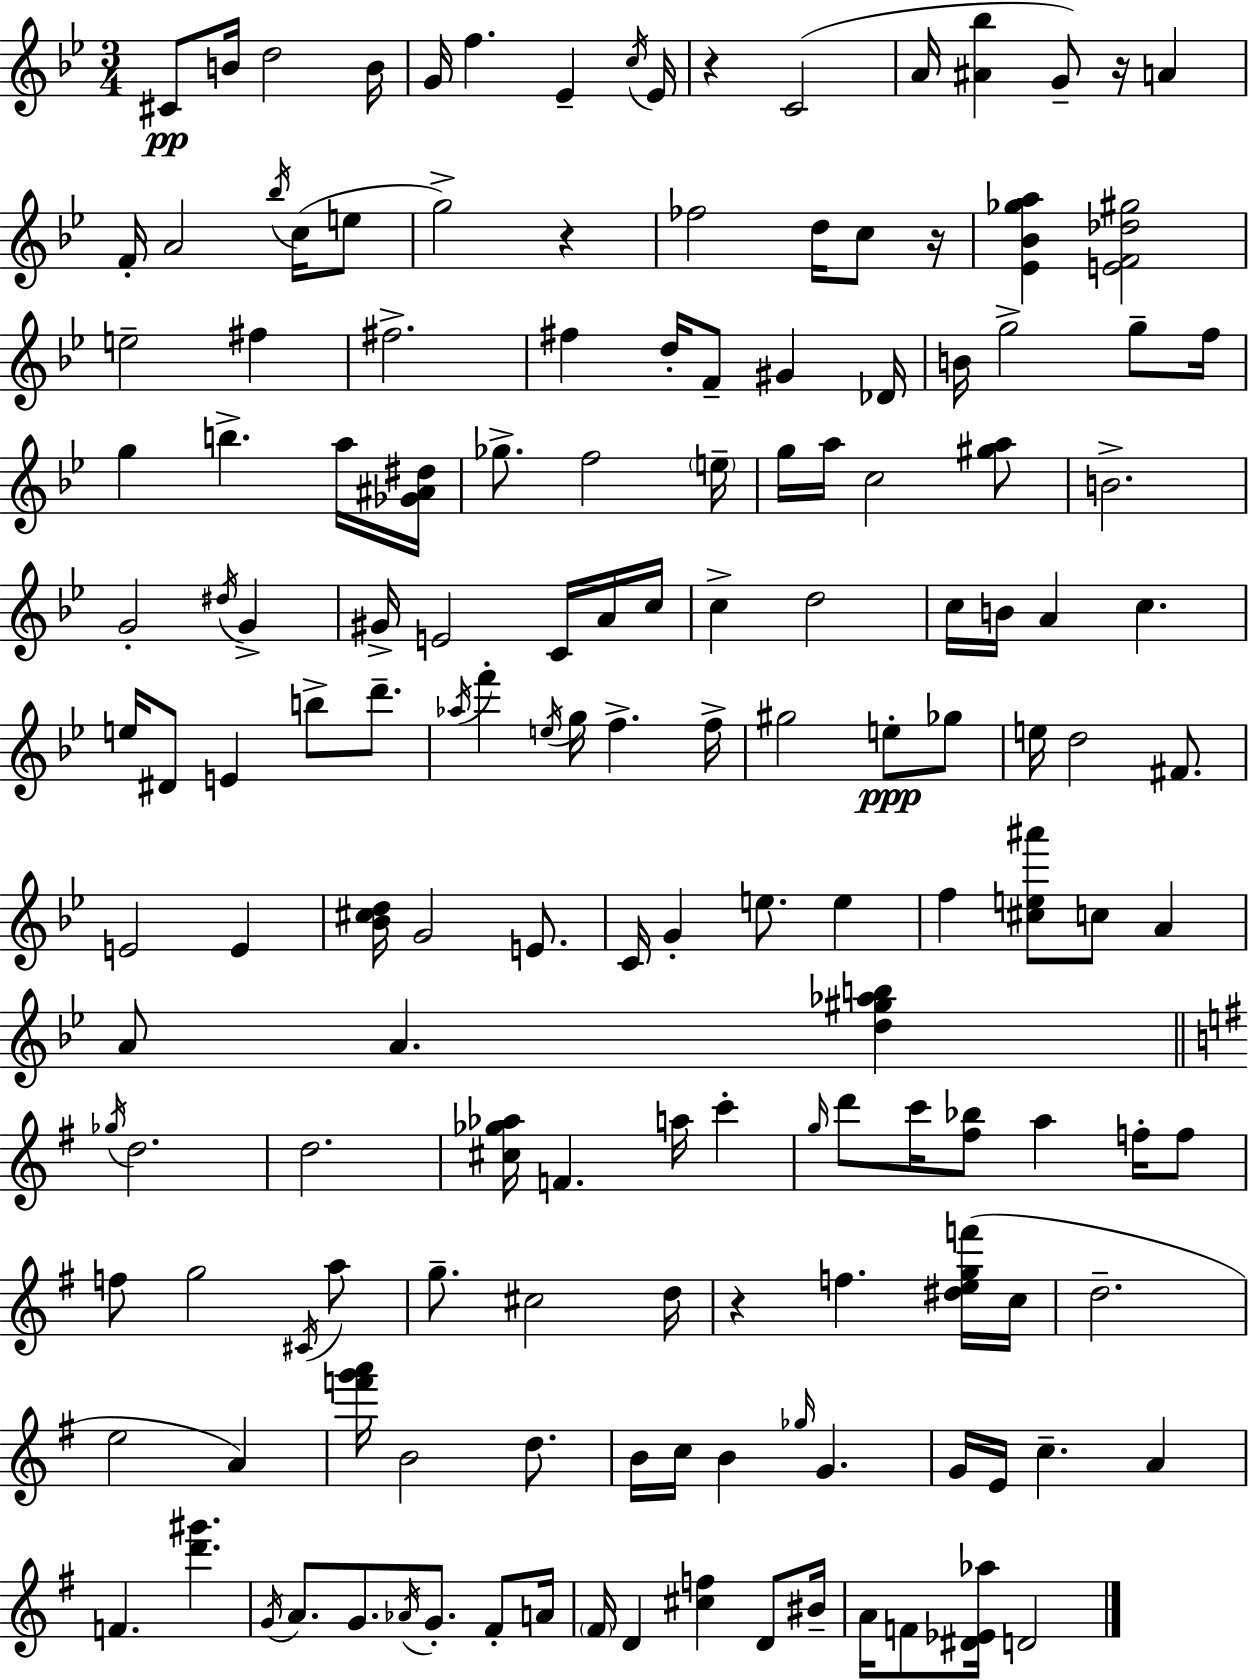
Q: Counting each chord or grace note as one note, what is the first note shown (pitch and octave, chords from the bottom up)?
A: C#4